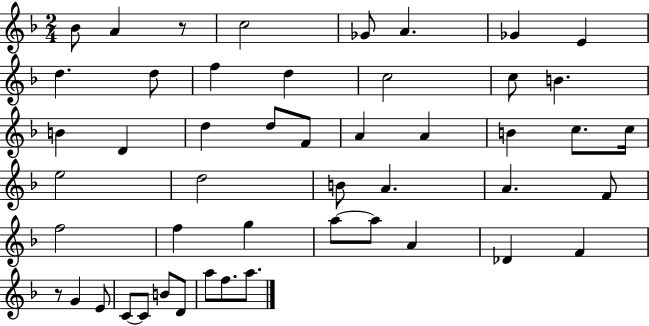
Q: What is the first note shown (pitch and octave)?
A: Bb4